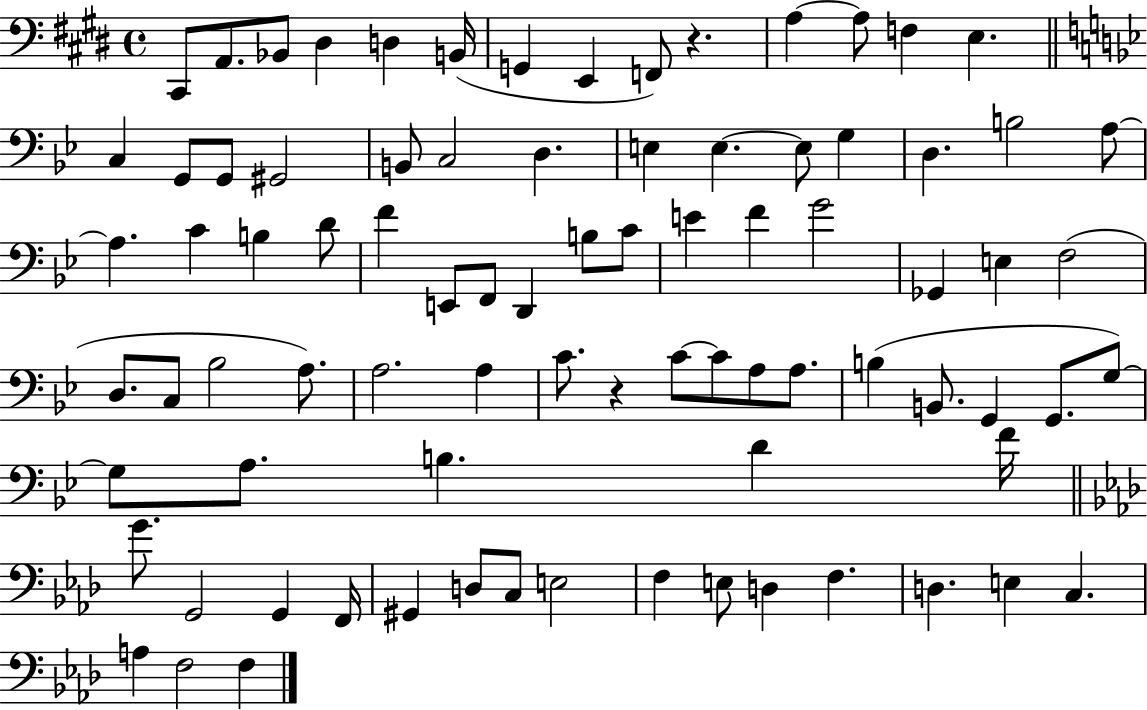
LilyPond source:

{
  \clef bass
  \time 4/4
  \defaultTimeSignature
  \key e \major
  cis,8 a,8. bes,8 dis4 d4 b,16( | g,4 e,4 f,8) r4. | a4~ a8 f4 e4. | \bar "||" \break \key bes \major c4 g,8 g,8 gis,2 | b,8 c2 d4. | e4 e4.~ e8 g4 | d4. b2 a8~ | \break a4. c'4 b4 d'8 | f'4 e,8 f,8 d,4 b8 c'8 | e'4 f'4 g'2 | ges,4 e4 f2( | \break d8. c8 bes2 a8.) | a2. a4 | c'8. r4 c'8~ c'8 a8 a8. | b4( b,8. g,4 g,8. g8~) | \break g8 a8. b4. d'4 f'16 | \bar "||" \break \key aes \major g'8. g,2 g,4 f,16 | gis,4 d8 c8 e2 | f4 e8 d4 f4. | d4. e4 c4. | \break a4 f2 f4 | \bar "|."
}